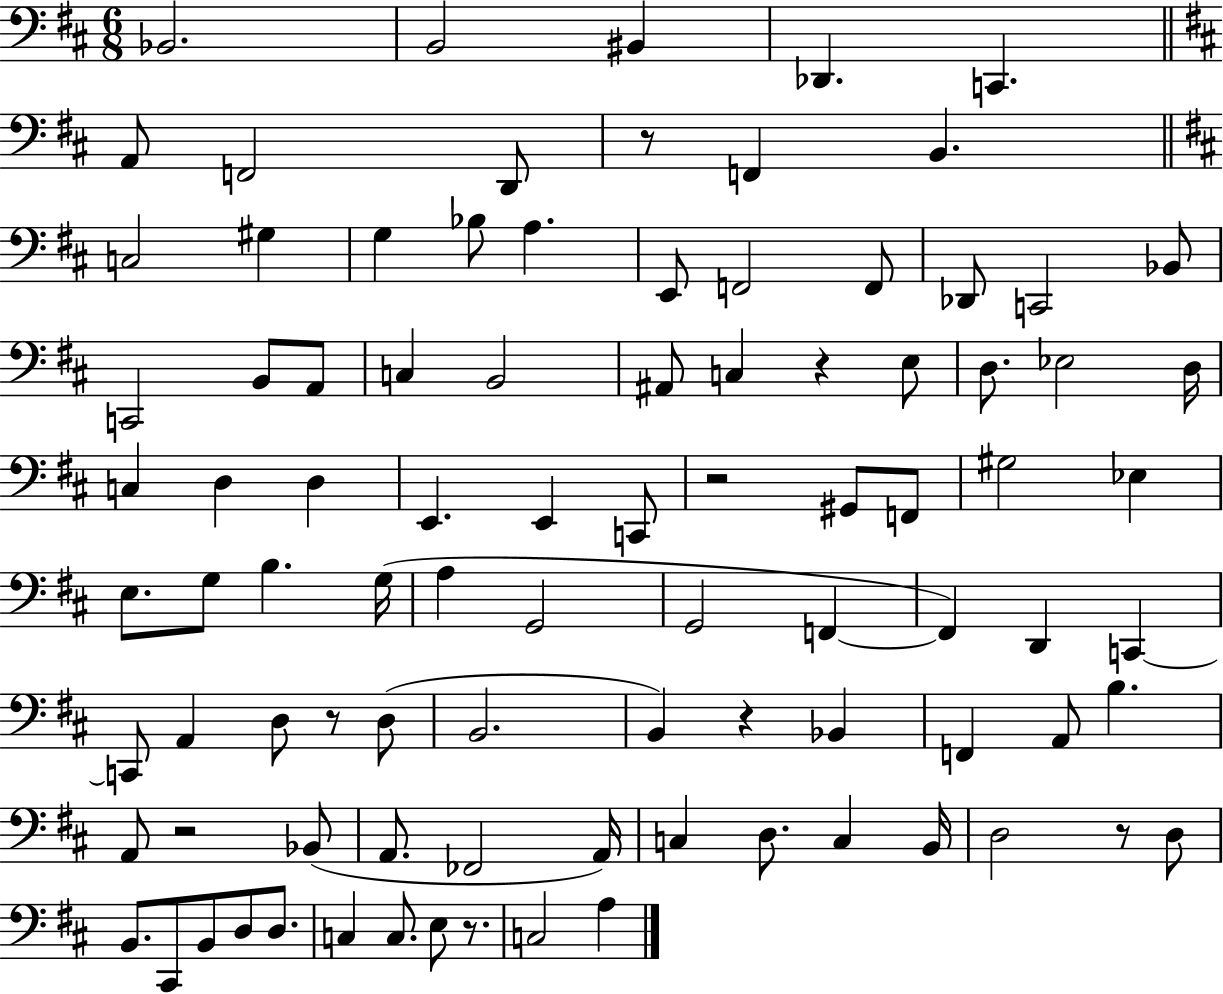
X:1
T:
M:6/8
L:1/8
K:D clef=bass
_B,,6 | B,,4 ^B,,2 | _D,,3 =C,,3 ||
K:D clef=bass
A,, =F,,4 D,, | z =F,,2 B,,3 ||
K:D clef=bass
=C,4 ^G,2 | G,2 _B, A,3 | E,, =F,,4 =F,, | _D,, =C,,4 _B,, |
=C,,4 B,, A,, | =C,2 B,,4 | ^A,, =C,2 z2 E, | D,3/2 _E,4 D,/2 |
=C,2 D,2 D,2 | E,,3 E,,2 =C,, | z4 ^G,, =F,, | ^G,4 _E,2 |
E,3/2 G, B,3 (G,/2 | A,2 G,,4 | G,,4 =F,,2- | =F,,2) D,,2 =C,,2- |
=C,, A,,2 D, z (D, | B,,6 | B,,2) z2 _B,,2 | =F,,2 A,, B,3 |
A,, z4 (_B,, | A,,3/2 _F,,4 A,,/2) | =C,2 D,3/2 =C,2 B,,/2 | D,4 z D, |
B,,3/2 C,, B,, D, D,3/2 | =C,2 =C,3/2 E, z3/2 | =C,4 A,2 |]